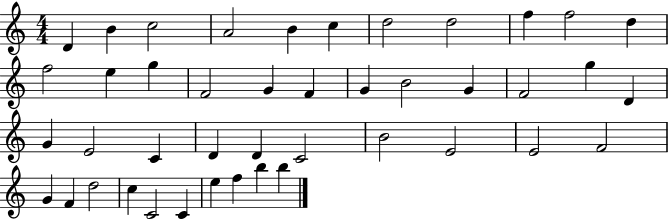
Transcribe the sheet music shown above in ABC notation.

X:1
T:
M:4/4
L:1/8
K:C
D2 B2 c4 | A4 B2 c2 | d4 d4 | f2 f4 d2 |
f4 e2 g2 | F4 G2 F2 | G2 B4 G2 | F4 g2 D2 |
G2 E4 C2 | D2 D2 C4 | B4 E4 | E4 F4 |
G2 F2 d4 | c2 C4 C2 | e2 f2 b2 b2 |]